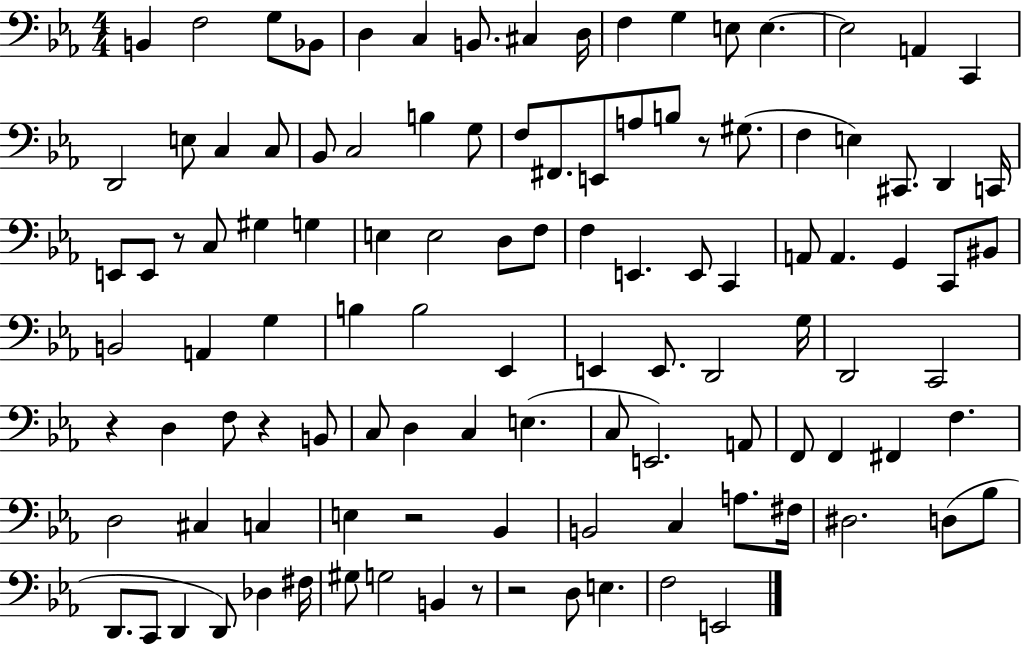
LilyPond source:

{
  \clef bass
  \numericTimeSignature
  \time 4/4
  \key ees \major
  b,4 f2 g8 bes,8 | d4 c4 b,8. cis4 d16 | f4 g4 e8 e4.~ | e2 a,4 c,4 | \break d,2 e8 c4 c8 | bes,8 c2 b4 g8 | f8 fis,8. e,8 a8 b8 r8 gis8.( | f4 e4) cis,8. d,4 c,16 | \break e,8 e,8 r8 c8 gis4 g4 | e4 e2 d8 f8 | f4 e,4. e,8 c,4 | a,8 a,4. g,4 c,8 bis,8 | \break b,2 a,4 g4 | b4 b2 ees,4 | e,4 e,8. d,2 g16 | d,2 c,2 | \break r4 d4 f8 r4 b,8 | c8 d4 c4 e4.( | c8 e,2.) a,8 | f,8 f,4 fis,4 f4. | \break d2 cis4 c4 | e4 r2 bes,4 | b,2 c4 a8. fis16 | dis2. d8( bes8 | \break d,8. c,8 d,4 d,8) des4 fis16 | gis8 g2 b,4 r8 | r2 d8 e4. | f2 e,2 | \break \bar "|."
}